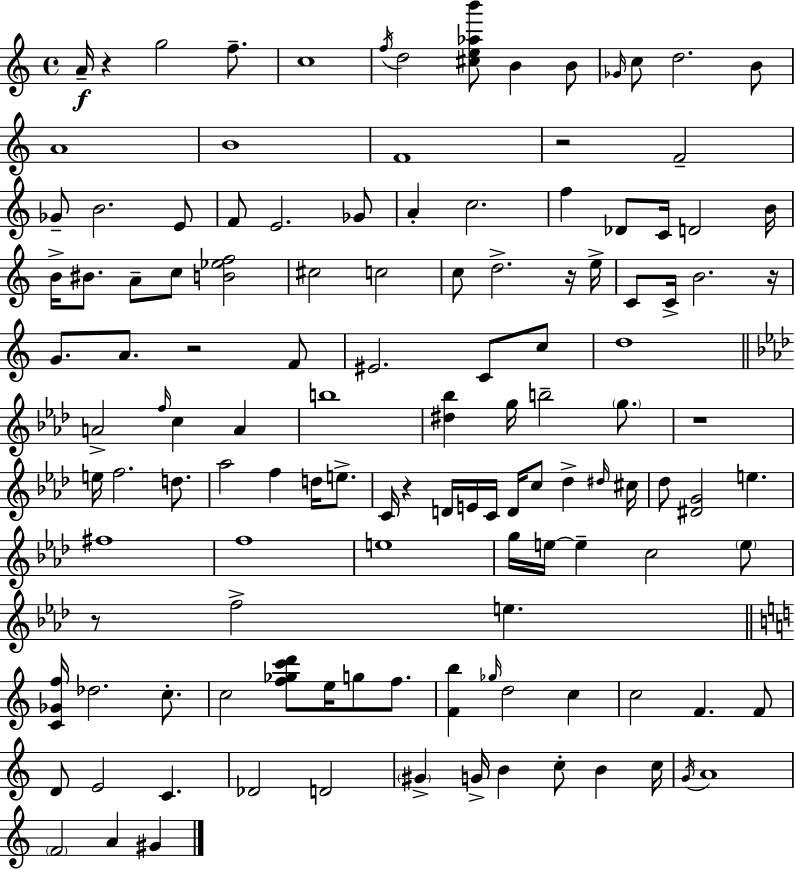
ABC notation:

X:1
T:
M:C
L:1/8
K:Am
!f!!tenuto!A/2 z2 g4 !tenuto!f3/2 | c8 | {/f/2} d4 [^ce_ab'] B2 B | {_G/2} c d6 B |
A8 | B8 | F8 | z4 !tenuto!F4 |
!tenuto!_G B6 E | F E6 _G | .A2 c6 | f2 _D C/2 =D4 B/2 |
!accent!B/2 ^B3/2 !tenuto!A c [=B_ef]4 | ^c4 =c4 | c !accent!d6 z/2 !accent!e/2 | C !accent!C/2 B6 z/2 |
G3/2 A3/2 z4 F | ^E6 C c | d8 ||
K:Ab
!accent!=A4 {f/2} c2 =A2 | =b8 | [^db]2 g/2 !tenuto!=b4 g3/2 | z8 |
=e/2 f6 =d3/2 | a4 f2 =d/2 !accent!=e3/2 | C/2 z2 =D/2 =E/2 C/2 =D/2 c !accent!_d2 {^d/2} ^c/2 | d [^DG]4 =e3 |
^f8 | f8 | =e8 | g/2 =e/2- !tenuto!=e2 c4 =e |
z !accent!f4 =e3 ||
K:C
[C_Gf]/2 _d6 .c3/2 | c4 [f_gc'd'] e/2 =g f3/2 | [Fb]2 {_g/2} d4 c2 | c4 F3 F |
D E4 C3 | _D4 =D4 | !accent!^G2 !accent!=G/2 B2 .c B2 c/2 | {/G/2} A8 |
F4 A2 ^G2 |]